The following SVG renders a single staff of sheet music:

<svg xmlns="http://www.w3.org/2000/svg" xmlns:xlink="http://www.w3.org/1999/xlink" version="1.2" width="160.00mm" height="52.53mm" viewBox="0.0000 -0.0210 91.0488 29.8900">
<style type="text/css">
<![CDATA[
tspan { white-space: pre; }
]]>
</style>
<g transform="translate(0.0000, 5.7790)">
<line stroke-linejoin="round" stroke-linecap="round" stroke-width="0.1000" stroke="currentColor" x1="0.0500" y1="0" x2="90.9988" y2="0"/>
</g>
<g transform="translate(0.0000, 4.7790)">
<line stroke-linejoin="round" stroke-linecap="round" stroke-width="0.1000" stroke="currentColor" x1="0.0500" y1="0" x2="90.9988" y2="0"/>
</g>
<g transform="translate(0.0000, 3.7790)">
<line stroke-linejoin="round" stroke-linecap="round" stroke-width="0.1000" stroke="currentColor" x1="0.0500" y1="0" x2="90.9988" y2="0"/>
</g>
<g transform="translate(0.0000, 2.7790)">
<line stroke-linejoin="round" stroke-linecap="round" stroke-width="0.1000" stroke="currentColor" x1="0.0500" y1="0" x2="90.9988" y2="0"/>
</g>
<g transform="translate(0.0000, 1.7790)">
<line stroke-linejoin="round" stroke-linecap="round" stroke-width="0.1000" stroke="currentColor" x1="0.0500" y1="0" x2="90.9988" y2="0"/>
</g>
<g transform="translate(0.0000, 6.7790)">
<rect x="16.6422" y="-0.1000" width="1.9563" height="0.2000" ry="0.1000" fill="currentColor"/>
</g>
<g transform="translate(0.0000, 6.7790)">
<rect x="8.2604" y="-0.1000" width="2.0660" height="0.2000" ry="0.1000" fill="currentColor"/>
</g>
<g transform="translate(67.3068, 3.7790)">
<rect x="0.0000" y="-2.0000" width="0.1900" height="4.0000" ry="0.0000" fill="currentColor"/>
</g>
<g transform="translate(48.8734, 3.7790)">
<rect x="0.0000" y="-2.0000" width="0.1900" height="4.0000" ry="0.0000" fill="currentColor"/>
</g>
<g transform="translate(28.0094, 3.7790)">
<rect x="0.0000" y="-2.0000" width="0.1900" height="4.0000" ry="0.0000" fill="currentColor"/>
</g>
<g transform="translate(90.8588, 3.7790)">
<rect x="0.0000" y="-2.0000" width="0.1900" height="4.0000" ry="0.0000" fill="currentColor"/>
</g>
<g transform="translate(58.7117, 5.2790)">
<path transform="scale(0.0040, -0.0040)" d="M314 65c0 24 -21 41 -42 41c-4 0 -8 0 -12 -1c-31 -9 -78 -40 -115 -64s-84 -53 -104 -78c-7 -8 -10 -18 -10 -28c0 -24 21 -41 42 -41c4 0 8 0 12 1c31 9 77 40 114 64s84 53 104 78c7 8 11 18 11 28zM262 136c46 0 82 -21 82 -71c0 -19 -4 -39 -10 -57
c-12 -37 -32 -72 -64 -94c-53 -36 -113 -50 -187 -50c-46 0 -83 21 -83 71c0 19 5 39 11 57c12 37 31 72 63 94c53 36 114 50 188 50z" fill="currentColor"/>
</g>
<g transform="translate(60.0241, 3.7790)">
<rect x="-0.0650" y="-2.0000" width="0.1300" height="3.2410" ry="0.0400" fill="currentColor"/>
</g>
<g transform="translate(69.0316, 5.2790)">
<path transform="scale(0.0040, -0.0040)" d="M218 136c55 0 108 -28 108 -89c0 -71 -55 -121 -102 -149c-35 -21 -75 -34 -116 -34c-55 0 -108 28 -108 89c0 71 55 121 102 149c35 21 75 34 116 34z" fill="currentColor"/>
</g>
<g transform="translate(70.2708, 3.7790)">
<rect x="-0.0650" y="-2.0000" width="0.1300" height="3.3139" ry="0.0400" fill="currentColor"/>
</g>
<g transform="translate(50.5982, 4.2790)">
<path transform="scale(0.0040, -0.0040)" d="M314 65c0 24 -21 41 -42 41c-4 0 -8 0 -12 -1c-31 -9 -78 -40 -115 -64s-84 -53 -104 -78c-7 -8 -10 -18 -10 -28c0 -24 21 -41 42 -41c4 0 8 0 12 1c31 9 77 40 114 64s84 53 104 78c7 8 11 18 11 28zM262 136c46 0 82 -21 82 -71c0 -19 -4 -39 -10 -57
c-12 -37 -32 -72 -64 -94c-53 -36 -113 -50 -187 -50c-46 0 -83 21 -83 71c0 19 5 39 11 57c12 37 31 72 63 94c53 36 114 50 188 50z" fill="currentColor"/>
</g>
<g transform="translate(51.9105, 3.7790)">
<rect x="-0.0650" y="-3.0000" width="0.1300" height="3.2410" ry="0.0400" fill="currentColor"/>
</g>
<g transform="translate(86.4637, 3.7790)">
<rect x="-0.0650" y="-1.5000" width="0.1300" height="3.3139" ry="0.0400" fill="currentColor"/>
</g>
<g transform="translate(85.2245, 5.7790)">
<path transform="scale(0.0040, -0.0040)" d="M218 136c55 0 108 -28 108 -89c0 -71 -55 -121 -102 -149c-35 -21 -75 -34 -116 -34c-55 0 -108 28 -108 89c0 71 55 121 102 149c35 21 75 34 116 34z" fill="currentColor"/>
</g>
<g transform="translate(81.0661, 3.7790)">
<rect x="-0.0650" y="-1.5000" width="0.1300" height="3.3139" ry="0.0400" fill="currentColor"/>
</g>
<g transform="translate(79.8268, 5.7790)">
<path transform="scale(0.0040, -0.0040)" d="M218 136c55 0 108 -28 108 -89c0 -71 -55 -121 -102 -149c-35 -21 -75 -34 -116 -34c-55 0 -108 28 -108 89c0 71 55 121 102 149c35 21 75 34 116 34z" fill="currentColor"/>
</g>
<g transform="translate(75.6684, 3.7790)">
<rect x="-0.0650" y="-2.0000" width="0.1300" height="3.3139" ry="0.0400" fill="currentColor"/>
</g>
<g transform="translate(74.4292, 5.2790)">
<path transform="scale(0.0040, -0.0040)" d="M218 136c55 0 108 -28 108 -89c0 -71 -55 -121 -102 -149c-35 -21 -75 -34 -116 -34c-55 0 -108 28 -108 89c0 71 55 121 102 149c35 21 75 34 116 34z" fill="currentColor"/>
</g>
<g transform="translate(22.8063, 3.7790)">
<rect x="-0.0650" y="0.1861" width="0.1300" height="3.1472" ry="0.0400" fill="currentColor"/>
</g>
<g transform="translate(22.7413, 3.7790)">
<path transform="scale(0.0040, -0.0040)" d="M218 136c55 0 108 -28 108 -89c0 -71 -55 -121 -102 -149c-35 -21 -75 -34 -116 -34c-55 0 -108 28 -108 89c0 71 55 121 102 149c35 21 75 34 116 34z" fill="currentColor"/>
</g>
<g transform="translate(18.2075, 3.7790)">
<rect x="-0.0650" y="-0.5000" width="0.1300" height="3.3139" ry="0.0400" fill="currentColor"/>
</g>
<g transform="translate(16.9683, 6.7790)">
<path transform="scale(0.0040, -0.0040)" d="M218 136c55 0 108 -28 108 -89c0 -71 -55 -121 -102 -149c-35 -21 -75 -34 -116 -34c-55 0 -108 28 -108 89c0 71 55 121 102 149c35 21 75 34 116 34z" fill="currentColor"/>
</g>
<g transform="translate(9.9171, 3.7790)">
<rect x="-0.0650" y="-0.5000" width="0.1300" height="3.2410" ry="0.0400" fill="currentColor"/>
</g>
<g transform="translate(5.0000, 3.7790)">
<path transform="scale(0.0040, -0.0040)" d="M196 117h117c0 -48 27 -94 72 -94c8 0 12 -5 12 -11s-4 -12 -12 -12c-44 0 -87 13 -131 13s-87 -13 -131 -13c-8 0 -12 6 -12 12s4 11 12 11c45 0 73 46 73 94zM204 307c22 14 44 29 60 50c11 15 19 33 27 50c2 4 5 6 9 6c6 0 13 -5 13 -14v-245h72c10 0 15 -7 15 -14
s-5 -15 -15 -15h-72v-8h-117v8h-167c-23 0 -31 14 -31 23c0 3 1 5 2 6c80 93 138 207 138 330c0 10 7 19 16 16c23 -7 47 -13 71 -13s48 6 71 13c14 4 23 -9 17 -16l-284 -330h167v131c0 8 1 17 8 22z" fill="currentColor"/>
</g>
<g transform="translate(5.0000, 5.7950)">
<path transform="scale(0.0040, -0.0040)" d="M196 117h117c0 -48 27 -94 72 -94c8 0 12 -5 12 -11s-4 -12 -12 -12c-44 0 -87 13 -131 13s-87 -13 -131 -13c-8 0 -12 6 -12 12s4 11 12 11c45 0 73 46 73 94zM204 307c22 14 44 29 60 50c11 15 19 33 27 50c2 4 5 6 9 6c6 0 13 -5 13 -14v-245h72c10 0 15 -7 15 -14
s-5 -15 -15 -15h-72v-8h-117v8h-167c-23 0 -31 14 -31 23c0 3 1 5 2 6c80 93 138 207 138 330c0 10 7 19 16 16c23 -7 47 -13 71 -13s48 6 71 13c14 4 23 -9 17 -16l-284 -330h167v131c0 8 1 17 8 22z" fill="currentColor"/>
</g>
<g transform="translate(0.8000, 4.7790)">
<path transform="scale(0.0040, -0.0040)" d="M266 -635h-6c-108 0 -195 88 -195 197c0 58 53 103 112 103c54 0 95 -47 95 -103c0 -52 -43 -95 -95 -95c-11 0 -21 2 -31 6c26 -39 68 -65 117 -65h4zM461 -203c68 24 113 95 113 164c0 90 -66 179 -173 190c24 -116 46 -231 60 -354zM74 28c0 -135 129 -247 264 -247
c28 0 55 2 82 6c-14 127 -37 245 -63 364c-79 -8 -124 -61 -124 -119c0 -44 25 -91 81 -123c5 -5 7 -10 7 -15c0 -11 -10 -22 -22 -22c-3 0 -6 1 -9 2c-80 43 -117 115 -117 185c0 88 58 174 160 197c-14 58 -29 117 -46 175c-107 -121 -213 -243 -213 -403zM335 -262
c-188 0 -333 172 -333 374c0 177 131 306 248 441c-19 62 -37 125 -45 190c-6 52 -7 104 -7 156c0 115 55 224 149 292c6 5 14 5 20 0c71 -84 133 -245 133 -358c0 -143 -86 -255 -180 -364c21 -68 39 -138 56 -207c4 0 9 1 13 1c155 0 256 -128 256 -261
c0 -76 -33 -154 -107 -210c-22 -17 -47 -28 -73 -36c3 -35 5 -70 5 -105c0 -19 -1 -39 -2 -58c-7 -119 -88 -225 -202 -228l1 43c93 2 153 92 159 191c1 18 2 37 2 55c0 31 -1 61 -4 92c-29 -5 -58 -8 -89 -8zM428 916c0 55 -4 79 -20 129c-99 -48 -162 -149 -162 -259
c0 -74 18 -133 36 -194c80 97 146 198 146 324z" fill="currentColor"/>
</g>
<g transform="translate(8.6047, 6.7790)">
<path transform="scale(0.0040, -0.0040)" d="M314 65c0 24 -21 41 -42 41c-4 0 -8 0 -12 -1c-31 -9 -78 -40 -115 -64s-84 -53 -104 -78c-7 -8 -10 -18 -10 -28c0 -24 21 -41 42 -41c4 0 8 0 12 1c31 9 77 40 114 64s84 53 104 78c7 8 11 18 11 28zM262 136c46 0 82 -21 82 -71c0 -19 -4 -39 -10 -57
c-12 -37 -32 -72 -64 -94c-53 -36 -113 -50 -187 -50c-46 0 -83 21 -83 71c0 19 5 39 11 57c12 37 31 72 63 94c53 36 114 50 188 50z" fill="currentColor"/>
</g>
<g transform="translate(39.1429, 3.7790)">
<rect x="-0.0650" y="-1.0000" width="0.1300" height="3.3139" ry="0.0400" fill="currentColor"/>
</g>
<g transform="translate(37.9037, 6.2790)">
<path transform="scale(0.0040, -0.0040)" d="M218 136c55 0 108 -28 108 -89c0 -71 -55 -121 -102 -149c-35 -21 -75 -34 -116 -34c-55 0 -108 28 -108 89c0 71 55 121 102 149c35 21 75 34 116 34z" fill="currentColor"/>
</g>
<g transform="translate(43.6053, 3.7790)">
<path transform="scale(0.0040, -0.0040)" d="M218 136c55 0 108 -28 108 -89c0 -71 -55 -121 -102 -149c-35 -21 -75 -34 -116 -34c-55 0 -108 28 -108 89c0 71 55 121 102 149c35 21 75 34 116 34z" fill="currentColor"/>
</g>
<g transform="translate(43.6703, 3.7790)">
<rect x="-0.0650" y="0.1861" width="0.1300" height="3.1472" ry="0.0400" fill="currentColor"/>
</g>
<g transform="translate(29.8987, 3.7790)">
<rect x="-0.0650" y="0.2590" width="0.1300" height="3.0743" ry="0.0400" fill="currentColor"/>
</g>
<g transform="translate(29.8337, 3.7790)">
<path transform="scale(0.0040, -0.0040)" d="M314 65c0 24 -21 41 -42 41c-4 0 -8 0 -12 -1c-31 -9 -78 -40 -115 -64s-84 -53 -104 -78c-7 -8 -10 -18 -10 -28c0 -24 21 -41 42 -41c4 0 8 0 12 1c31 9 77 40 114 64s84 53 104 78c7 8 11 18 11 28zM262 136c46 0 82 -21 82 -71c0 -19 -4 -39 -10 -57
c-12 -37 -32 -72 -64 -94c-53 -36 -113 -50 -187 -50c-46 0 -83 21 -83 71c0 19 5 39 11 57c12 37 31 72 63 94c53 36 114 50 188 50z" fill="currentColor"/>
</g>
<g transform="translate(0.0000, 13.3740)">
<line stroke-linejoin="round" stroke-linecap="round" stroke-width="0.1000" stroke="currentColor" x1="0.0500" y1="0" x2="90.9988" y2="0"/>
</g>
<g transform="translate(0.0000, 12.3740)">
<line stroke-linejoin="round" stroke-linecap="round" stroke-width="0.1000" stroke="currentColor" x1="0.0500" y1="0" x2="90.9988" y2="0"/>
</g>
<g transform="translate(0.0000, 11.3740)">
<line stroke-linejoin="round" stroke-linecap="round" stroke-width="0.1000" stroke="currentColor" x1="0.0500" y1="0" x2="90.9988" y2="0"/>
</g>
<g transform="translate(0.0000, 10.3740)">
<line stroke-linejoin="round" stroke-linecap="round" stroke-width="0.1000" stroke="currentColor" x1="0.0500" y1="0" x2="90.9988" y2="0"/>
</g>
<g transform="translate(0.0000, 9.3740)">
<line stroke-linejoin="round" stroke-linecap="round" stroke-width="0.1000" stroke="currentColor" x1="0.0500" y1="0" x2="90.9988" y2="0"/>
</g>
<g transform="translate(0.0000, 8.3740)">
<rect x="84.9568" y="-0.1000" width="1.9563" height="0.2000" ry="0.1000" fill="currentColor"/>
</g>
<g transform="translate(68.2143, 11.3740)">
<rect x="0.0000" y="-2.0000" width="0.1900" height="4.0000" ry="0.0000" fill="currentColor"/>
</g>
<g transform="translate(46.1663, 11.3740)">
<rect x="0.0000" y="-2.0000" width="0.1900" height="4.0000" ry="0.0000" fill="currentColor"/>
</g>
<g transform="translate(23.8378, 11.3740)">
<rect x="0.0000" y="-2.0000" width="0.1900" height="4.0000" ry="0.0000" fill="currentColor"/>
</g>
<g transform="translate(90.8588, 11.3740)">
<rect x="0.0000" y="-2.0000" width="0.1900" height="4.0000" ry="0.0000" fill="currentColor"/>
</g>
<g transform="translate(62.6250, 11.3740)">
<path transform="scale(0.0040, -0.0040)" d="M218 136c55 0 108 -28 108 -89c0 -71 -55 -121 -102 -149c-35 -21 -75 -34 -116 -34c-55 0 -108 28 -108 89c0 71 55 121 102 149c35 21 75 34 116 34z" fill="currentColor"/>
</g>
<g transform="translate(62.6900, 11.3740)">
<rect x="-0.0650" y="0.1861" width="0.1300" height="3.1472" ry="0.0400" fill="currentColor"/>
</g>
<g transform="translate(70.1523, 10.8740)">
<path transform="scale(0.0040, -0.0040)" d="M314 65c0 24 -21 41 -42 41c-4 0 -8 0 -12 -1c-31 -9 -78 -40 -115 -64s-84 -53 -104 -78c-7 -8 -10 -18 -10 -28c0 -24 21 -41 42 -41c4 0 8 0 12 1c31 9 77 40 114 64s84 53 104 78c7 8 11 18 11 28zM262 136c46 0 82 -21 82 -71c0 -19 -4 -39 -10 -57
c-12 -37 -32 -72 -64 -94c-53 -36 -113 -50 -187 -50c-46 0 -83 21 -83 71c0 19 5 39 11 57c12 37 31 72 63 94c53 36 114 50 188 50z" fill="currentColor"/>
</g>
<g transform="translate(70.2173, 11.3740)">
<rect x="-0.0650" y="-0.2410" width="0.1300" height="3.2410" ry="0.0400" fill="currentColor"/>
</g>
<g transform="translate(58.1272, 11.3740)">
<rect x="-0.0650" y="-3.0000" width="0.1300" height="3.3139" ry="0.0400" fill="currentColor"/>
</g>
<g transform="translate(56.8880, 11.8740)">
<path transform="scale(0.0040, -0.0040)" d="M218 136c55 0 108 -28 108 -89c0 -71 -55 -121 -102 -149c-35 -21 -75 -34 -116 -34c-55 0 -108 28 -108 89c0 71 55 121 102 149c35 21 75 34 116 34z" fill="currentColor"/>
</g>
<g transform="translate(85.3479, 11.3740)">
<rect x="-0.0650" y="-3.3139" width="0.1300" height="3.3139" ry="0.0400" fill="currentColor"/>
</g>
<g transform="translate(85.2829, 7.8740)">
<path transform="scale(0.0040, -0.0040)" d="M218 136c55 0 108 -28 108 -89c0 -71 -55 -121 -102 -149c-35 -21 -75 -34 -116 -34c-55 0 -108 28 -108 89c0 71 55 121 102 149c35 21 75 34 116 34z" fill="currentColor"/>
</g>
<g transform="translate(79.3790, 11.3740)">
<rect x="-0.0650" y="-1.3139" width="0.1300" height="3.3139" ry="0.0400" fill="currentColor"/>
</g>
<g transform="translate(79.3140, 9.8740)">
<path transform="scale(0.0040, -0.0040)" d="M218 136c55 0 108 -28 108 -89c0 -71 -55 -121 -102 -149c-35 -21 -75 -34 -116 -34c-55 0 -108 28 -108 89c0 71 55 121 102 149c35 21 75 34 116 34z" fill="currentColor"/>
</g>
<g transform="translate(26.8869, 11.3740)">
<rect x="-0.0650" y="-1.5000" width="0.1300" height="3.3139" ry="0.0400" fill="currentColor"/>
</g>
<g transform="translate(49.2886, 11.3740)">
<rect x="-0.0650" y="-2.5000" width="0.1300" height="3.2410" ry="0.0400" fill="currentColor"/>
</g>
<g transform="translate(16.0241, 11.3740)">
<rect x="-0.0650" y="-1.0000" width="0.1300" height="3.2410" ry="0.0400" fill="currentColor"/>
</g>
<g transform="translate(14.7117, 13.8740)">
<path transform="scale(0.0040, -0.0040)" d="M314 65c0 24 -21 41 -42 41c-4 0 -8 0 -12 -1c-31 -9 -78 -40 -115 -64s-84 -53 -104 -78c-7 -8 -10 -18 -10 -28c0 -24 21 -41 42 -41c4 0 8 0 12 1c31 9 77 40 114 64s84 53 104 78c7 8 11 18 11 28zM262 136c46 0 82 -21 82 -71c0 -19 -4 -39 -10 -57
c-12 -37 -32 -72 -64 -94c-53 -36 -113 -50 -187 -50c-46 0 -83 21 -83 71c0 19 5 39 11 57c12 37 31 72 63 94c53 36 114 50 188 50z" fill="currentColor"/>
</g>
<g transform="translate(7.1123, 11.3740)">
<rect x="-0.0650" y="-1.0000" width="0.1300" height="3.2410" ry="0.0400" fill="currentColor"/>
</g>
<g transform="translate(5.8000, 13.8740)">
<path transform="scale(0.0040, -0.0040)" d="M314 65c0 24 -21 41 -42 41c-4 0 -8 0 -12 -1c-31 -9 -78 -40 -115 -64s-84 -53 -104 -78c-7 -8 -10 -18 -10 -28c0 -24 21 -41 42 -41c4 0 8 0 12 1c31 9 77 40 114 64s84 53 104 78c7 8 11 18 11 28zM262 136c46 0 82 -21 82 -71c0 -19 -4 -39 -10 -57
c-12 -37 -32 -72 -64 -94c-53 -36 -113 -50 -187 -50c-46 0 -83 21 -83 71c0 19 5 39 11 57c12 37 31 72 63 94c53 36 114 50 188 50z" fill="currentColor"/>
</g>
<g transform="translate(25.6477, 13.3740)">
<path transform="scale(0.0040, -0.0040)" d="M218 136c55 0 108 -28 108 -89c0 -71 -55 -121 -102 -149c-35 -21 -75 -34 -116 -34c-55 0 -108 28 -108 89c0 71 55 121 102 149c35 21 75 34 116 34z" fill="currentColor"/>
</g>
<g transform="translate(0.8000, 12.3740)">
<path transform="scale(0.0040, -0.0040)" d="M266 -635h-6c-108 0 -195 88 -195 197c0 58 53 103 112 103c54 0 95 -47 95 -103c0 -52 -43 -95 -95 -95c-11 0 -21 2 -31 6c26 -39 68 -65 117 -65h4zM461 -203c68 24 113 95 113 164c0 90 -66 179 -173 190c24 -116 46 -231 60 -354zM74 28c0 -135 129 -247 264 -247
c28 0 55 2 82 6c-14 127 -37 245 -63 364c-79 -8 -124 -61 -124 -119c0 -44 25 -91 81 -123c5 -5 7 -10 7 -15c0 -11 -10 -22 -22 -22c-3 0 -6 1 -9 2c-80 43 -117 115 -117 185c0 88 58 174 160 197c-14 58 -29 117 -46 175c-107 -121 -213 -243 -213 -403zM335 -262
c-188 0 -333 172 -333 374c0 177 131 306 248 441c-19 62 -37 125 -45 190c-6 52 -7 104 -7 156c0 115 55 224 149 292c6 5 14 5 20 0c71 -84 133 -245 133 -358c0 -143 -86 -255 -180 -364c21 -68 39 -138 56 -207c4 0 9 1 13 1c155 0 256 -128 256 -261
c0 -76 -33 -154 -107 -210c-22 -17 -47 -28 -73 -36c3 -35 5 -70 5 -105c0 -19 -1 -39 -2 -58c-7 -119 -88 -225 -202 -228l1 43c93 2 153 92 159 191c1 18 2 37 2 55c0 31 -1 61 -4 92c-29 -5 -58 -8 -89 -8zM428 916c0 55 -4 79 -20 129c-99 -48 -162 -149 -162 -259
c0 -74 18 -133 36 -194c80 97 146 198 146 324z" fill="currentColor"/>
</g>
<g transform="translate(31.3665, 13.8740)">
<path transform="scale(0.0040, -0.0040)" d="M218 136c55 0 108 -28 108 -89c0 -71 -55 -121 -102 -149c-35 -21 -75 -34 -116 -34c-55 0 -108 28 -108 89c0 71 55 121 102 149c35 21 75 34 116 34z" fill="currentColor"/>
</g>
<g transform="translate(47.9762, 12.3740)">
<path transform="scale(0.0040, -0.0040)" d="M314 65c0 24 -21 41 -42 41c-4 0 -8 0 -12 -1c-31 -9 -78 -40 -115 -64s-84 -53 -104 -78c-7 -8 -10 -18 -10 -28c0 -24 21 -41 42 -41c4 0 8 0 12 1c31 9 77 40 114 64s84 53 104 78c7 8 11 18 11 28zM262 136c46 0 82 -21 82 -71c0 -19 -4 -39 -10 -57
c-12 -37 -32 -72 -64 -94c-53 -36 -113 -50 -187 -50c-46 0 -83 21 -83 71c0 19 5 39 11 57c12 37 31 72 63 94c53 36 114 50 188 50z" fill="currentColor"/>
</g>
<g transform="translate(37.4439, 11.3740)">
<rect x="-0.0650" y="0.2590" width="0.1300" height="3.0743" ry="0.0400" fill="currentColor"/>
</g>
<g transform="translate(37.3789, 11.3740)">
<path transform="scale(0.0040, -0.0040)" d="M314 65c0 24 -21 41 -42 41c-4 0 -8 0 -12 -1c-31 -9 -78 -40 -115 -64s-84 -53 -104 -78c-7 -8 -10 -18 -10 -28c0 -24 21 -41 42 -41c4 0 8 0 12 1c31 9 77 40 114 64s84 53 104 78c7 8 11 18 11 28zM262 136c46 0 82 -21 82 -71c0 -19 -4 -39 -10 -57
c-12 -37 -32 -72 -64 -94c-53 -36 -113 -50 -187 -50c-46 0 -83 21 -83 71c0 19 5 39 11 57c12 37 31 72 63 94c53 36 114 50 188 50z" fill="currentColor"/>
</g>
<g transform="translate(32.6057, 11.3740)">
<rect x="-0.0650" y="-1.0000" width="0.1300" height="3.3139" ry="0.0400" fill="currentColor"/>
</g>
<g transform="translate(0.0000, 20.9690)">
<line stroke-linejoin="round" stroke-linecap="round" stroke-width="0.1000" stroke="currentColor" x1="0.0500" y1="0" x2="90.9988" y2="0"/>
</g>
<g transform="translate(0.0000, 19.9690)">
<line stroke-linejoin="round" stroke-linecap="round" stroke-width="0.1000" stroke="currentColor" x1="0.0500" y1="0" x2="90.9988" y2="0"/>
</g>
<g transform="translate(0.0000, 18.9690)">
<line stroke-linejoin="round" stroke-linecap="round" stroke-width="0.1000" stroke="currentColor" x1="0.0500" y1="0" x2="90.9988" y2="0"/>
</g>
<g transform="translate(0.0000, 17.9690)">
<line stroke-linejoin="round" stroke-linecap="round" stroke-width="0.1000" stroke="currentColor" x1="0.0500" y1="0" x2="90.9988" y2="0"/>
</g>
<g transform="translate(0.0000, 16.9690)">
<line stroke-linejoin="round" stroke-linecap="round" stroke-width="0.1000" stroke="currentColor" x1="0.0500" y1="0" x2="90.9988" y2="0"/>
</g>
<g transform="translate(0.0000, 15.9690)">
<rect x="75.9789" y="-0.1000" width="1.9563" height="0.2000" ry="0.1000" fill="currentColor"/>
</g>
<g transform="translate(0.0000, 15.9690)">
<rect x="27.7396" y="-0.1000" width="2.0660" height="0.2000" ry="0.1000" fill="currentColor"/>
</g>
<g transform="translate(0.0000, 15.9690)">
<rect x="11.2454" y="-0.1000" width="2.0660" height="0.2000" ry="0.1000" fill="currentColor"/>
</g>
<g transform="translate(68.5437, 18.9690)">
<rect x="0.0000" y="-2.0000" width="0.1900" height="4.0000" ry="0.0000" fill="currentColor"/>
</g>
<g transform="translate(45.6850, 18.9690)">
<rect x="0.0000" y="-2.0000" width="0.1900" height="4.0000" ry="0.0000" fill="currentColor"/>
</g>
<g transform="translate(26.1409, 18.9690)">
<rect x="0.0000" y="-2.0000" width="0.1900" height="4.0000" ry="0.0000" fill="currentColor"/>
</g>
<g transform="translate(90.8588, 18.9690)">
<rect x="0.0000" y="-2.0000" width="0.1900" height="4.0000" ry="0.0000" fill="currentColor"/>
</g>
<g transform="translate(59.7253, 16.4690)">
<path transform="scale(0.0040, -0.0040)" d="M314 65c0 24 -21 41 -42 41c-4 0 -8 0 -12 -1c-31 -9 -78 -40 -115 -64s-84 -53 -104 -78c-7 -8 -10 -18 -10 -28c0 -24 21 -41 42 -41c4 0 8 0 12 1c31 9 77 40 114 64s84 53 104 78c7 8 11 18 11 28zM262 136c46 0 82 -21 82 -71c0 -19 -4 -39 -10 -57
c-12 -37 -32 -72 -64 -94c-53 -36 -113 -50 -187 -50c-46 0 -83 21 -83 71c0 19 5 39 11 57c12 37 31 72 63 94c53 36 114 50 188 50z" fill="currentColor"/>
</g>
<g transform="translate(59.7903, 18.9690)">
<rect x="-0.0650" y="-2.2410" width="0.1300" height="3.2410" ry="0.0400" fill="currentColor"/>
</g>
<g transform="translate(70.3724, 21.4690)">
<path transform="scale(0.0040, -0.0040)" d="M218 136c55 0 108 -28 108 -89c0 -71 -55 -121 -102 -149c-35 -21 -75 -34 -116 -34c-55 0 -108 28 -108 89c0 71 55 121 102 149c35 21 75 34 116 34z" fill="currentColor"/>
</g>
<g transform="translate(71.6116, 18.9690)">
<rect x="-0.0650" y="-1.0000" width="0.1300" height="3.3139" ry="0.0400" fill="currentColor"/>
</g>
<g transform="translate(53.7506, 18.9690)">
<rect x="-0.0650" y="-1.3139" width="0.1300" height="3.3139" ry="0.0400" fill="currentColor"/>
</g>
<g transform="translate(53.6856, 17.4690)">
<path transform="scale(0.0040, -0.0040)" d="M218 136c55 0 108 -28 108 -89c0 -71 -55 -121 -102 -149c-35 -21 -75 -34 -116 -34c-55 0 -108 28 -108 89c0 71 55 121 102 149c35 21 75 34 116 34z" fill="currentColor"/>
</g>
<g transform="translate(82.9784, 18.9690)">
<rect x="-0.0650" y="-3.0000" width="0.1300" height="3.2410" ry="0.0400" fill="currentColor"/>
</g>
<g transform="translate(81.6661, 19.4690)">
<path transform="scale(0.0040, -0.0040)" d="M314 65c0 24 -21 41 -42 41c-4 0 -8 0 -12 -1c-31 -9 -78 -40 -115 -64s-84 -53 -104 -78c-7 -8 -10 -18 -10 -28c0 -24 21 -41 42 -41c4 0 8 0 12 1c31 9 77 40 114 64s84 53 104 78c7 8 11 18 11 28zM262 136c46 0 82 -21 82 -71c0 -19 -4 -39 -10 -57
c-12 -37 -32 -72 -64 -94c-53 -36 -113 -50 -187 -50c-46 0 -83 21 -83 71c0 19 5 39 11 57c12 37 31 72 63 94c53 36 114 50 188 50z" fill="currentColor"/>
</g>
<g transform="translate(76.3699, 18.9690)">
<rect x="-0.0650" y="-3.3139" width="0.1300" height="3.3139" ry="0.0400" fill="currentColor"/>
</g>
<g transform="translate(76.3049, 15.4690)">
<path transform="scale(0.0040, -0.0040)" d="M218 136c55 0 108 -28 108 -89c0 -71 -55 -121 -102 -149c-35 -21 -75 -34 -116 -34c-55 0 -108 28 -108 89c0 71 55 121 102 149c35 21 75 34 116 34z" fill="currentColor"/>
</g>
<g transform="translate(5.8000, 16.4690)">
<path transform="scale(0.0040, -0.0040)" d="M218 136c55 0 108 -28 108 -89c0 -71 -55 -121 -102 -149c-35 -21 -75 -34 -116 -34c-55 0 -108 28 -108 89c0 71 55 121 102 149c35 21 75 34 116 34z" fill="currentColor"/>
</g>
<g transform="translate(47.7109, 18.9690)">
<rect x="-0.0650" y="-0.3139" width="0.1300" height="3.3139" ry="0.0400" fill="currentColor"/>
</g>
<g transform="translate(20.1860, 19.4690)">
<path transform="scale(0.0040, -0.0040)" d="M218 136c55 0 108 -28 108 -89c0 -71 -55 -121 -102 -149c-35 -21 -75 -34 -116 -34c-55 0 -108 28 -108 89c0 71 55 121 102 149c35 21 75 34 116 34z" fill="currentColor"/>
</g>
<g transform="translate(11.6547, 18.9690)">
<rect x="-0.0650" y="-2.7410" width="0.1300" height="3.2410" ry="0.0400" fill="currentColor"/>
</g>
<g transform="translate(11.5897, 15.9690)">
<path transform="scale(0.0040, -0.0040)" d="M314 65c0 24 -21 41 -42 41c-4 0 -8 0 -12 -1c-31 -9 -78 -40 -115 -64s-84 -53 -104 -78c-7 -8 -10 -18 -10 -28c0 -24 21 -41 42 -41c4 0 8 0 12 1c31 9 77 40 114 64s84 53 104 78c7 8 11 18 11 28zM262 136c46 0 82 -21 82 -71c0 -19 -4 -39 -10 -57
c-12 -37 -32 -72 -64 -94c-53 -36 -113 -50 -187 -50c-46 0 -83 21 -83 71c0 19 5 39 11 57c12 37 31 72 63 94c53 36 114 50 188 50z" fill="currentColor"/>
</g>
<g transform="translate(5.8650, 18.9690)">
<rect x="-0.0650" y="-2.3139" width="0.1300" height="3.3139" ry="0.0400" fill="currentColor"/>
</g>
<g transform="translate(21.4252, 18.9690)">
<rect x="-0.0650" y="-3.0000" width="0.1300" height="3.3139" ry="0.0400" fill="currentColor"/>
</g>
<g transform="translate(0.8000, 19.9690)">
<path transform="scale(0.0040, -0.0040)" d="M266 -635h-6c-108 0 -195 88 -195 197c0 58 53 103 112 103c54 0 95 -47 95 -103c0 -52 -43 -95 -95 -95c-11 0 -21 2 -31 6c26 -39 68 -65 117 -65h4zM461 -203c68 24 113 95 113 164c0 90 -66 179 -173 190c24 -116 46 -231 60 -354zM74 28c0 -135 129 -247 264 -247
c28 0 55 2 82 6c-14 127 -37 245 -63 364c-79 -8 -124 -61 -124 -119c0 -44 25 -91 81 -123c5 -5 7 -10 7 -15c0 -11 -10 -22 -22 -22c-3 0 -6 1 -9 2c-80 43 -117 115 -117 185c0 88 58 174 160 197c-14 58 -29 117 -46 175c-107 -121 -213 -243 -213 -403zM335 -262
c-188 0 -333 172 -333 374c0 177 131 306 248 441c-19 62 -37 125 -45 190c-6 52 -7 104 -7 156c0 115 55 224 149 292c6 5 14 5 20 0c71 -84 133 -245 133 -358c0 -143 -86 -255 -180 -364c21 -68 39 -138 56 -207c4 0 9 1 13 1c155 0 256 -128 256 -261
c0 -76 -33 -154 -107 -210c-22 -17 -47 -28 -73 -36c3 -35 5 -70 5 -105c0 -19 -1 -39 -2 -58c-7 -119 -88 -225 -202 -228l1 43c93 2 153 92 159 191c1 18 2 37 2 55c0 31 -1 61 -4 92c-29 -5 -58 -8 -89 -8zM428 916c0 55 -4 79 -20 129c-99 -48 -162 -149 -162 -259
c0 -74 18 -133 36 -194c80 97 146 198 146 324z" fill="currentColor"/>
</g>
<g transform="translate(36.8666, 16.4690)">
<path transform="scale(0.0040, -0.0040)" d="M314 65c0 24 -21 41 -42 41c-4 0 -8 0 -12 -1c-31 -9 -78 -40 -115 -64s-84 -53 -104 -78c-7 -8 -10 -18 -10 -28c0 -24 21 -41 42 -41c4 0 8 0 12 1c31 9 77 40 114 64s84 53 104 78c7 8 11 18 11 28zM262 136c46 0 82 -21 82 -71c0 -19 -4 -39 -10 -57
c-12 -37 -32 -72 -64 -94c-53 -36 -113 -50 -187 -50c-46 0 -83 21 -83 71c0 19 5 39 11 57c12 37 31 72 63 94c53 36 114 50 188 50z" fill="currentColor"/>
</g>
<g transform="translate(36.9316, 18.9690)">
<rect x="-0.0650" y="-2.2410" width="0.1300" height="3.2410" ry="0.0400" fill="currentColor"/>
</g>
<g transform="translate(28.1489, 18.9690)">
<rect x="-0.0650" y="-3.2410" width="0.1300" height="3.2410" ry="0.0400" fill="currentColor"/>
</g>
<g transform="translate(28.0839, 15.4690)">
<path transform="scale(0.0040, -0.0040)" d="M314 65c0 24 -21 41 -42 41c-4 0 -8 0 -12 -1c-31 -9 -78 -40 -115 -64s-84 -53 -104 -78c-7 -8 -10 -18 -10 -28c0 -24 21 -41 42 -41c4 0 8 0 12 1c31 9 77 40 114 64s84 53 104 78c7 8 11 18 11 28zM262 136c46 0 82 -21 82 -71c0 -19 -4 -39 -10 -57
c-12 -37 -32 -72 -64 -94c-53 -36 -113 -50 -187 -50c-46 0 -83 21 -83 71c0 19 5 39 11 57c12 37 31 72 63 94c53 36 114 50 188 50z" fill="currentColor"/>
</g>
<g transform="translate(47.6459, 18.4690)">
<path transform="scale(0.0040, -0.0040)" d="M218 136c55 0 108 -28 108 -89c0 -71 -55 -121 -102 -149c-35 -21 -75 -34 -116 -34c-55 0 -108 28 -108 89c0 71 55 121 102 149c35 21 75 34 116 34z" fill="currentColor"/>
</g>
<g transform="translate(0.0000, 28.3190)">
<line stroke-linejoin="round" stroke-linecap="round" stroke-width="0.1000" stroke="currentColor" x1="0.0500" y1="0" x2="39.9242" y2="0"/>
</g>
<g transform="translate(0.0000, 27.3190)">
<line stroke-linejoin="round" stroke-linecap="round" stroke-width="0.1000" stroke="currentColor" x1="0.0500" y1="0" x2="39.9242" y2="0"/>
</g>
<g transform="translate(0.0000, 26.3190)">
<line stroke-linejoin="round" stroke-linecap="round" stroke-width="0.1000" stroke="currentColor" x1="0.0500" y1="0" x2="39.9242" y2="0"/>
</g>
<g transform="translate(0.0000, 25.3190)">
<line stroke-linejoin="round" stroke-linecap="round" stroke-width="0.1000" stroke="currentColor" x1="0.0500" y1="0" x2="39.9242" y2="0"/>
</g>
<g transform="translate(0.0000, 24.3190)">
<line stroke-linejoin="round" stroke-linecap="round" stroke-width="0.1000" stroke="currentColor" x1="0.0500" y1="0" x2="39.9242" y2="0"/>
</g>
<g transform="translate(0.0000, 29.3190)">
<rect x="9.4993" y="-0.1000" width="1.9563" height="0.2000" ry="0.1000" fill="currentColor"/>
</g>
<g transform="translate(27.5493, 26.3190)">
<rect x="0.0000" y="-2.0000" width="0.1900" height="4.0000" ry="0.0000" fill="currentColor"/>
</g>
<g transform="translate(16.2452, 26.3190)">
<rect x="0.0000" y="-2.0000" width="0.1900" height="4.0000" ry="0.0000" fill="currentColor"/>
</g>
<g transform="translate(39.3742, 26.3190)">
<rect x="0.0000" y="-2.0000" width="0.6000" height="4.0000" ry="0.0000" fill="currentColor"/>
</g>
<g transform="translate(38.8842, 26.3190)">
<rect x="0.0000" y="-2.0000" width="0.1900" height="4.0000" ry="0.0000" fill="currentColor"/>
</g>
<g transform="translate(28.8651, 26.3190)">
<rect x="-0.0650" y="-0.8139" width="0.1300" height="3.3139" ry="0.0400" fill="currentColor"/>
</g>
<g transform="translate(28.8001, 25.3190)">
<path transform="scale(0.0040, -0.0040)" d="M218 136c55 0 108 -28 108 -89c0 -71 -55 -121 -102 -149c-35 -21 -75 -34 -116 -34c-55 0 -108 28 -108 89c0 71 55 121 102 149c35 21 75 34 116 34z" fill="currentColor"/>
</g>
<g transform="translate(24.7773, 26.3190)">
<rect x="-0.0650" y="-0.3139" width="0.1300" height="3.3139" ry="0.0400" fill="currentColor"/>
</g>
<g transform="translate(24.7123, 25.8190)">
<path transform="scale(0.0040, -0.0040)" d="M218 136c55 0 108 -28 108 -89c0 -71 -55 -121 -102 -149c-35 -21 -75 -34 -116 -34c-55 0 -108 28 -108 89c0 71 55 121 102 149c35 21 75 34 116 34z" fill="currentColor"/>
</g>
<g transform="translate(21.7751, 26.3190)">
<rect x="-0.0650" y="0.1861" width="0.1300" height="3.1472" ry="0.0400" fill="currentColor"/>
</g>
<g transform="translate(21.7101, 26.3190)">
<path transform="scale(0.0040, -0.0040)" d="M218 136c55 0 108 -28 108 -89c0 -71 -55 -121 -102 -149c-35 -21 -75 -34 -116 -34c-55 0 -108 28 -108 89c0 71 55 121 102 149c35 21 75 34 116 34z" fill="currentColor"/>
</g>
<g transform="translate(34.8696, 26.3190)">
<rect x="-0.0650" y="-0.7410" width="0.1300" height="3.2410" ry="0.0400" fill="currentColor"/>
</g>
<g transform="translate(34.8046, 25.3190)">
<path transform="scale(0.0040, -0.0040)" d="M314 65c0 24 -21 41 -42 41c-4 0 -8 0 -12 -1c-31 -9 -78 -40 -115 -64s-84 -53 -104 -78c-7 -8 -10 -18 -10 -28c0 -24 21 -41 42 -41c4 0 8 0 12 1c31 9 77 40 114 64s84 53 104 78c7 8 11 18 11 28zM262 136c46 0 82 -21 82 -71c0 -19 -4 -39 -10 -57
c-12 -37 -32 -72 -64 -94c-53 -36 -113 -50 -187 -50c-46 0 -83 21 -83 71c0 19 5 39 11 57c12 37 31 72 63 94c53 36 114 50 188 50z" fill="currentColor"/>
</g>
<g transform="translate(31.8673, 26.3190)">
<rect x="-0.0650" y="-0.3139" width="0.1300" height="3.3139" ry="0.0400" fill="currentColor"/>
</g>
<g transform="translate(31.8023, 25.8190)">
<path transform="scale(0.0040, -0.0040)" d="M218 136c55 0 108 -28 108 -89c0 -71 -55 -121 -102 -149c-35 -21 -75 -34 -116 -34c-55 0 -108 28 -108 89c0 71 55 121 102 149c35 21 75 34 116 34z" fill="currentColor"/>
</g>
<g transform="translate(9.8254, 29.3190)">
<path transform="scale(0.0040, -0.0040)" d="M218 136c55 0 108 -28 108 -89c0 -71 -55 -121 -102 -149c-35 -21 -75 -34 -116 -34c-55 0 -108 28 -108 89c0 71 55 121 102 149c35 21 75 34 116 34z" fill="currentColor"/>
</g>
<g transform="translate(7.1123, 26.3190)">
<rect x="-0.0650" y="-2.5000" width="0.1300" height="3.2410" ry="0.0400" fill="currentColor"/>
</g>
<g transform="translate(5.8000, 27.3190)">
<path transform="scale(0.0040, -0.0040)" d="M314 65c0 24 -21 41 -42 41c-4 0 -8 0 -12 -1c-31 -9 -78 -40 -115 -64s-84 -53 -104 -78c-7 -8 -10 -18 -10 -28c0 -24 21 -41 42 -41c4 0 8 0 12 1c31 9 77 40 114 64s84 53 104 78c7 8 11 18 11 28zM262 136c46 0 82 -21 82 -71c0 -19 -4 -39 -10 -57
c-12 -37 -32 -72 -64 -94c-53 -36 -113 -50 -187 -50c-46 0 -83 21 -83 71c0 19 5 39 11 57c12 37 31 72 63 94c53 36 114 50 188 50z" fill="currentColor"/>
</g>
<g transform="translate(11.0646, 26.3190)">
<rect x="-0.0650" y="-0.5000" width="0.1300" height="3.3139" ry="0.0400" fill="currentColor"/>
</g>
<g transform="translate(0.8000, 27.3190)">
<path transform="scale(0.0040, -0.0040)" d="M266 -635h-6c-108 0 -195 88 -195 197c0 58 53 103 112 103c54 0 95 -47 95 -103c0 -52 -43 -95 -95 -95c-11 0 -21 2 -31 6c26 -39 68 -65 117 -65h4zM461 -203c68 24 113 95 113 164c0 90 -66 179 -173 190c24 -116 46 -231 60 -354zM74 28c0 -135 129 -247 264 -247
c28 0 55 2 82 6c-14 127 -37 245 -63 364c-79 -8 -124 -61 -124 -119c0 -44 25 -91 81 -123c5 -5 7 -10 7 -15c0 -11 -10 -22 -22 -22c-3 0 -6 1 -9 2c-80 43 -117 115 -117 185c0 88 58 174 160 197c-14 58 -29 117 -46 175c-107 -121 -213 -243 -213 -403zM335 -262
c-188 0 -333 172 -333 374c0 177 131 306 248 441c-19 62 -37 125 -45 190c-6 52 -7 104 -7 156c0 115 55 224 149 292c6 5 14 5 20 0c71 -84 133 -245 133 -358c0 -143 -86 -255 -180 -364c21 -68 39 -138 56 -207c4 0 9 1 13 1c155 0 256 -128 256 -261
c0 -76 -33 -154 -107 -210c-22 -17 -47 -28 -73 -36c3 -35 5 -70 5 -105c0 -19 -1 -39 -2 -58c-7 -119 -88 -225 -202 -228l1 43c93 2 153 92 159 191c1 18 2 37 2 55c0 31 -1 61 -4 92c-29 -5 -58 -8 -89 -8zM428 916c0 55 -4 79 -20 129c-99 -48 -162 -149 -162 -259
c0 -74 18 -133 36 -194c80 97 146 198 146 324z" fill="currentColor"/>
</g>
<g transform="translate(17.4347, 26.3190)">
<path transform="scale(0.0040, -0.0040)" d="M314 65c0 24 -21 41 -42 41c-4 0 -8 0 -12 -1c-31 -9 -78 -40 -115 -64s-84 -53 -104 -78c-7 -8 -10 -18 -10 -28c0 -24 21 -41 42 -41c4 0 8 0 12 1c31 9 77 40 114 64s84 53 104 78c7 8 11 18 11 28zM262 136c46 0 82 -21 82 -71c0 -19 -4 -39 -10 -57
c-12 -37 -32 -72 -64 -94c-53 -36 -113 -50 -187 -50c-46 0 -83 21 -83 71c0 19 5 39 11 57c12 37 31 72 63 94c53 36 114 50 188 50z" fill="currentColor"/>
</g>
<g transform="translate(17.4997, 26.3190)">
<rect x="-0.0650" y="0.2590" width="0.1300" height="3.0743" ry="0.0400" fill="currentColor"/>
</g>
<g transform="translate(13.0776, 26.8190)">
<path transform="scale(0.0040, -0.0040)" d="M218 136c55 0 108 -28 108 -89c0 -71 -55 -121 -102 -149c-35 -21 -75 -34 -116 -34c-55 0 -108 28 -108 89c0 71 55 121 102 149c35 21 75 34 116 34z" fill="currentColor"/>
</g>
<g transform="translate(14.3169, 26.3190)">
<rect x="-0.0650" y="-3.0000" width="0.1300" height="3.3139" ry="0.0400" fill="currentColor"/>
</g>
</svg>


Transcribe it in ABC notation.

X:1
T:
M:4/4
L:1/8
K:C
C4 C2 B2 | B4 D2 B2 | A4 F4 | F2 F2 E2 E2 |
D4 D4 | E2 D2 B4 | G4 A2 B2 | c4 e2 b2 |
g2 a4 A2 | b4 g4 | c2 e2 g4 | D2 b2 A4 |
G4 C2 A2 | B4 B2 c2 | d2 c2 d4 |]